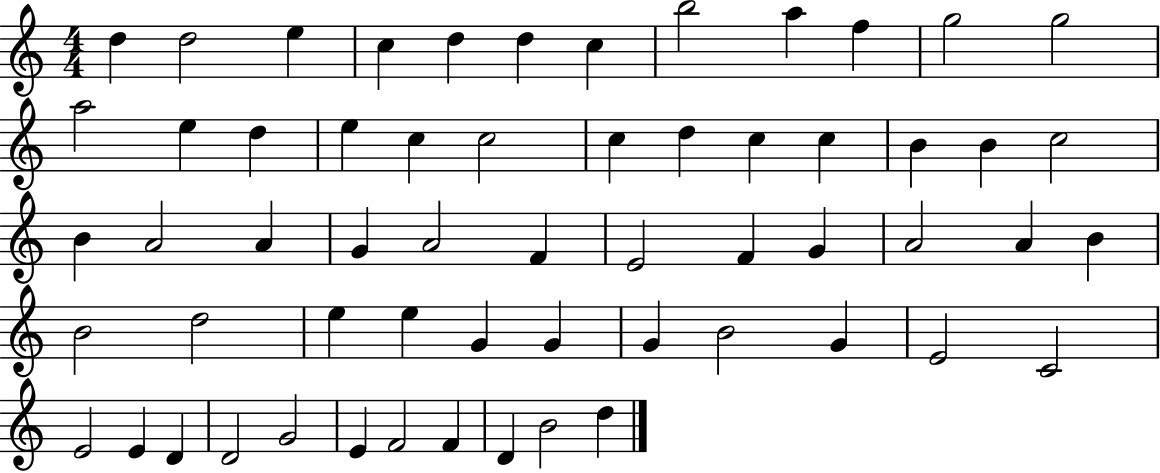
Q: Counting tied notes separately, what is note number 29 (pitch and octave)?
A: G4